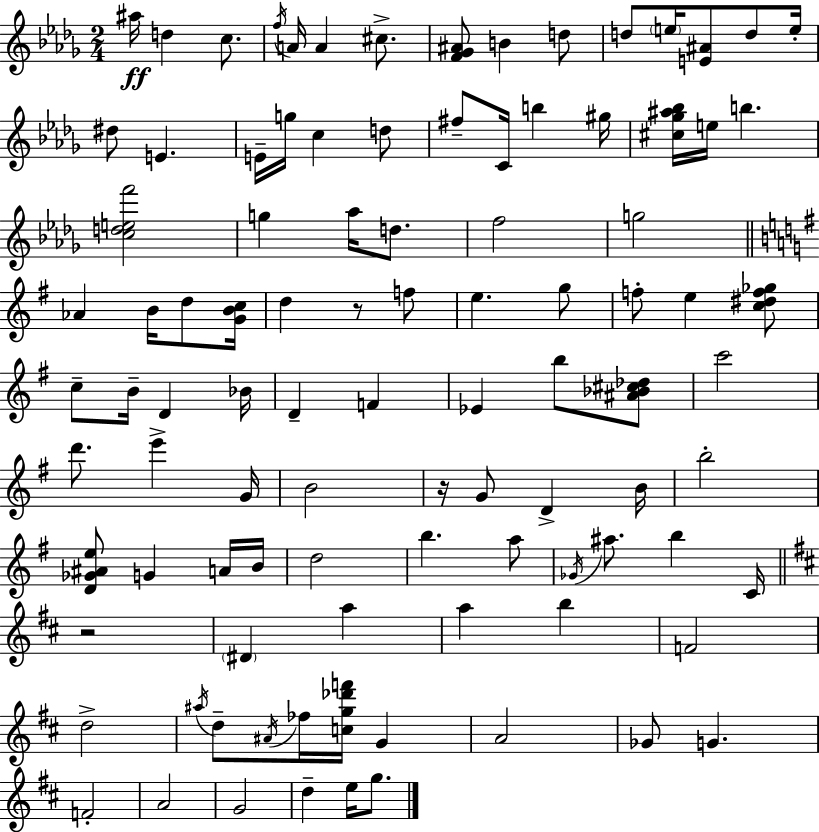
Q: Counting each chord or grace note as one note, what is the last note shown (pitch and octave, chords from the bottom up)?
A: G5